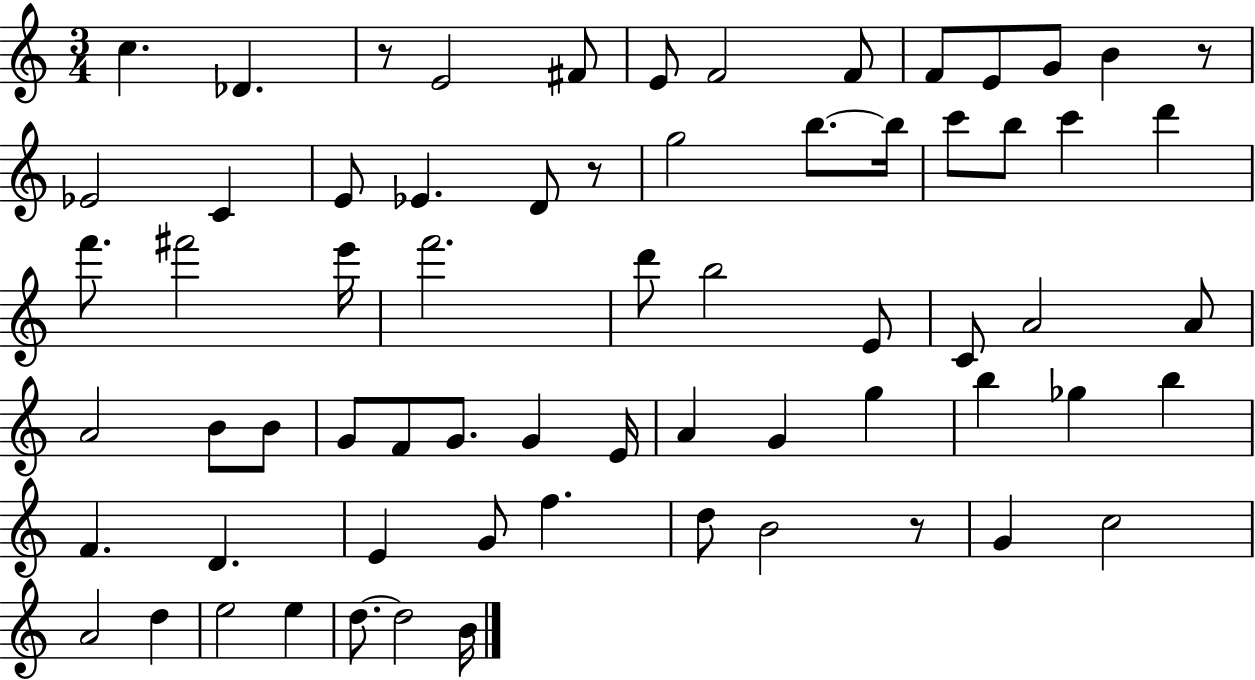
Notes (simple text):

C5/q. Db4/q. R/e E4/h F#4/e E4/e F4/h F4/e F4/e E4/e G4/e B4/q R/e Eb4/h C4/q E4/e Eb4/q. D4/e R/e G5/h B5/e. B5/s C6/e B5/e C6/q D6/q F6/e. F#6/h E6/s F6/h. D6/e B5/h E4/e C4/e A4/h A4/e A4/h B4/e B4/e G4/e F4/e G4/e. G4/q E4/s A4/q G4/q G5/q B5/q Gb5/q B5/q F4/q. D4/q. E4/q G4/e F5/q. D5/e B4/h R/e G4/q C5/h A4/h D5/q E5/h E5/q D5/e. D5/h B4/s